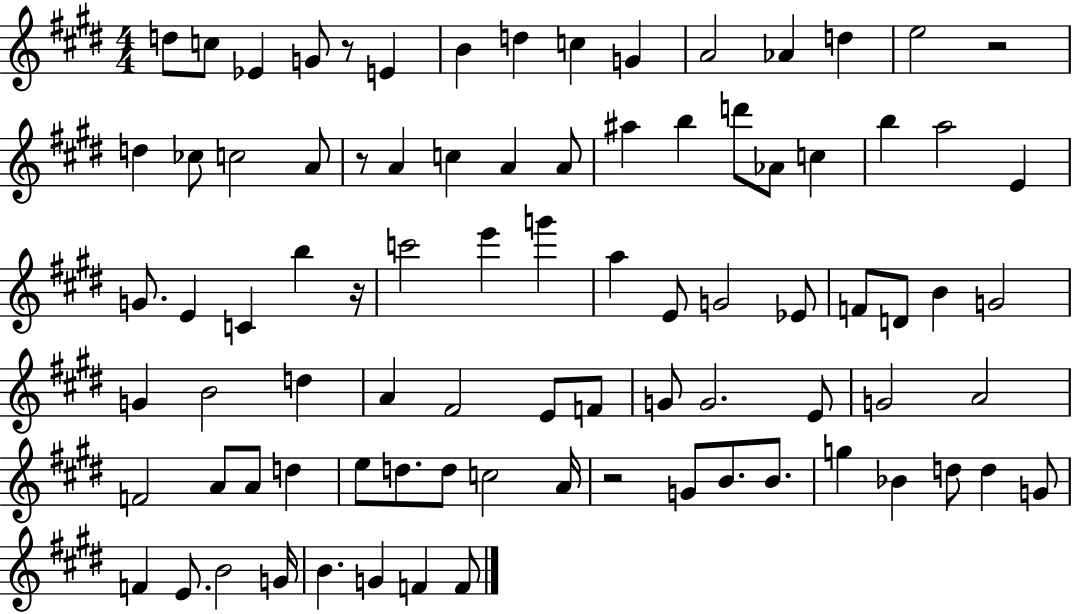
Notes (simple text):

D5/e C5/e Eb4/q G4/e R/e E4/q B4/q D5/q C5/q G4/q A4/h Ab4/q D5/q E5/h R/h D5/q Cb5/e C5/h A4/e R/e A4/q C5/q A4/q A4/e A#5/q B5/q D6/e Ab4/e C5/q B5/q A5/h E4/q G4/e. E4/q C4/q B5/q R/s C6/h E6/q G6/q A5/q E4/e G4/h Eb4/e F4/e D4/e B4/q G4/h G4/q B4/h D5/q A4/q F#4/h E4/e F4/e G4/e G4/h. E4/e G4/h A4/h F4/h A4/e A4/e D5/q E5/e D5/e. D5/e C5/h A4/s R/h G4/e B4/e. B4/e. G5/q Bb4/q D5/e D5/q G4/e F4/q E4/e. B4/h G4/s B4/q. G4/q F4/q F4/e